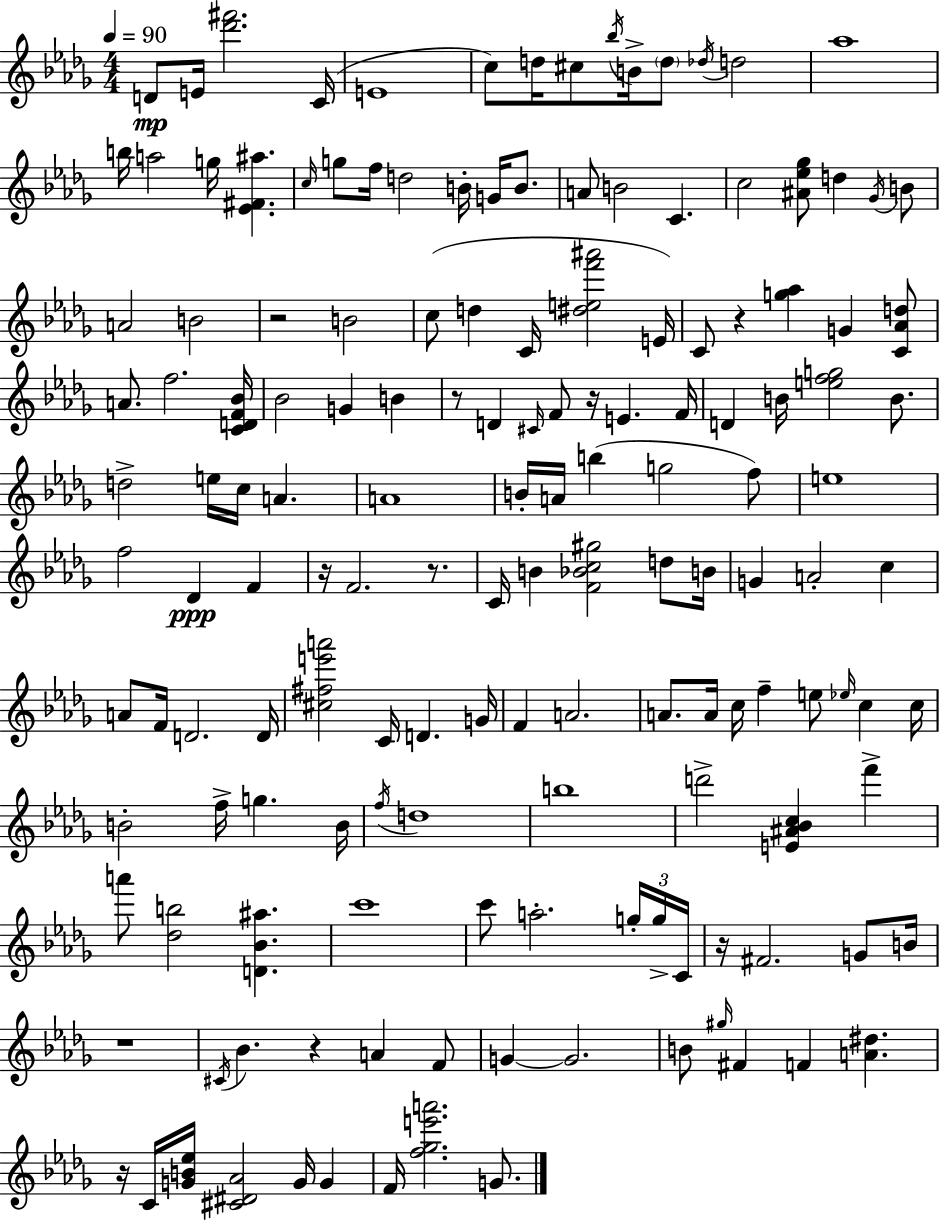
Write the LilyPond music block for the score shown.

{
  \clef treble
  \numericTimeSignature
  \time 4/4
  \key bes \minor
  \tempo 4 = 90
  d'8\mp e'16 <des''' fis'''>2. c'16( | e'1 | c''8) d''16 cis''8 \acciaccatura { bes''16 } b'16-> \parenthesize d''8 \acciaccatura { des''16 } d''2 | aes''1 | \break b''16 a''2 g''16 <ees' fis' ais''>4. | \grace { c''16 } g''8 f''16 d''2 b'16-. g'16 b'8. | a'8 b'2 c'4. | c''2 <ais' ees'' ges''>8 d''4 \acciaccatura { ges'16 } b'8 | \break a'2 b'2 | r2 b'2 | c''8( d''4 c'16 <dis'' e'' f''' ais'''>2 e'16) | c'8 r4 <g'' aes''>4 g'4 <c' aes' d''>8 | \break a'8. f''2. <c' d' f' bes'>16 | bes'2 g'4 b'4 | r8 d'4 \grace { cis'16 } f'8 r16 e'4. f'16 | d'4 b'16 <e'' f'' g''>2 b'8. | \break d''2-> e''16 c''16 a'4. | a'1 | b'16-. a'16 b''4( g''2 f''8) | e''1 | \break f''2 des'4\ppp f'4 | r16 f'2. r8. | c'16 b'4 <f' bes' c'' gis''>2 d''8 b'16 | g'4 a'2-. c''4 | \break a'8 f'16 d'2. d'16 | <cis'' fis'' e''' a'''>2 c'16 d'4. g'16 | f'4 a'2. | a'8. a'16 c''16 f''4-- e''8 \grace { ees''16 } c''4 c''16 | \break b'2-. f''16-> g''4. b'16 | \acciaccatura { f''16 } d''1 | b''1 | d'''2-> <e' ais' bes' c''>4 f'''4-> | \break a'''8 <des'' b''>2 <d' bes' ais''>4. | c'''1 | c'''8 a''2.-. \tuplet 3/2 { g''16-. g''16-> c'16 } | r16 fis'2. g'8 b'16 | \break r1 | \acciaccatura { cis'16 } bes'4. r4 a'4 f'8 | g'4~ g'2. | b'8 \grace { gis''16 } fis'4 f'4 <a' dis''>4. | \break r16 c'16 <g' b' ees''>16 <cis' dis' aes'>2 g'16 g'4 | f'16 <f'' ges'' e''' a'''>2. g'8. | \bar "|."
}